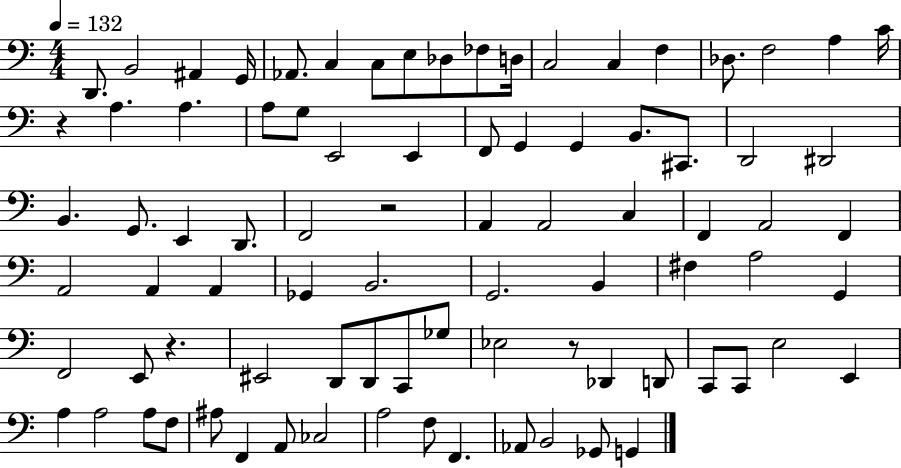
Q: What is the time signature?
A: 4/4